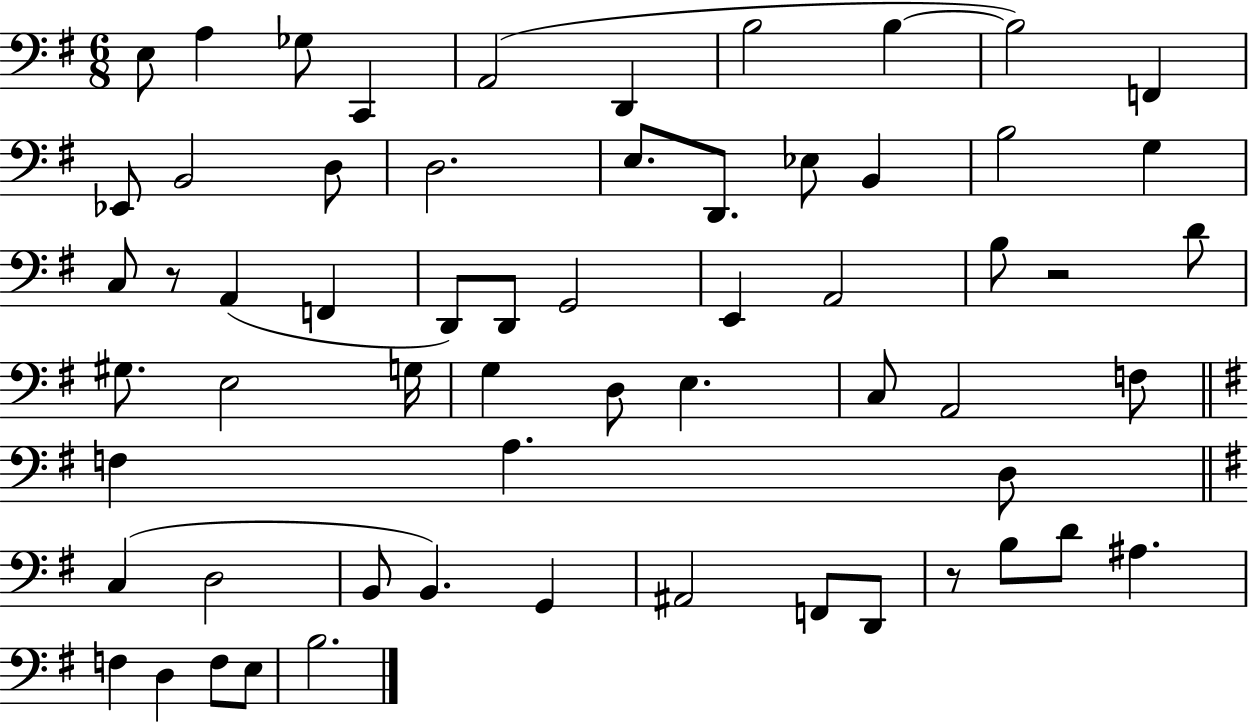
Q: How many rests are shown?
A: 3